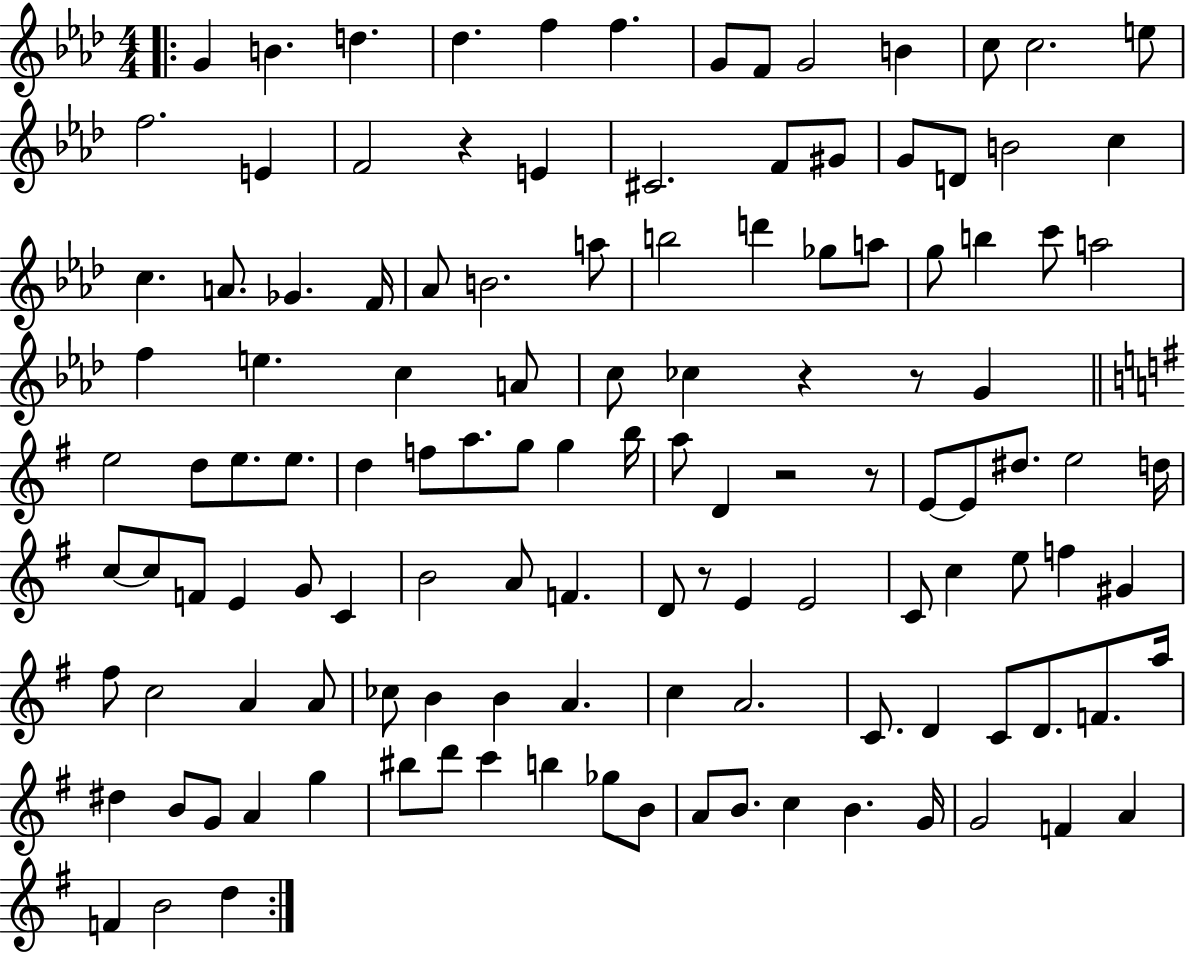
{
  \clef treble
  \numericTimeSignature
  \time 4/4
  \key aes \major
  \repeat volta 2 { \bar ".|:" g'4 b'4. d''4. | des''4. f''4 f''4. | g'8 f'8 g'2 b'4 | c''8 c''2. e''8 | \break f''2. e'4 | f'2 r4 e'4 | cis'2. f'8 gis'8 | g'8 d'8 b'2 c''4 | \break c''4. a'8. ges'4. f'16 | aes'8 b'2. a''8 | b''2 d'''4 ges''8 a''8 | g''8 b''4 c'''8 a''2 | \break f''4 e''4. c''4 a'8 | c''8 ces''4 r4 r8 g'4 | \bar "||" \break \key e \minor e''2 d''8 e''8. e''8. | d''4 f''8 a''8. g''8 g''4 b''16 | a''8 d'4 r2 r8 | e'8~ e'8 dis''8. e''2 d''16 | \break c''8~ c''8 f'8 e'4 g'8 c'4 | b'2 a'8 f'4. | d'8 r8 e'4 e'2 | c'8 c''4 e''8 f''4 gis'4 | \break fis''8 c''2 a'4 a'8 | ces''8 b'4 b'4 a'4. | c''4 a'2. | c'8. d'4 c'8 d'8. f'8. a''16 | \break dis''4 b'8 g'8 a'4 g''4 | bis''8 d'''8 c'''4 b''4 ges''8 b'8 | a'8 b'8. c''4 b'4. g'16 | g'2 f'4 a'4 | \break f'4 b'2 d''4 | }
}